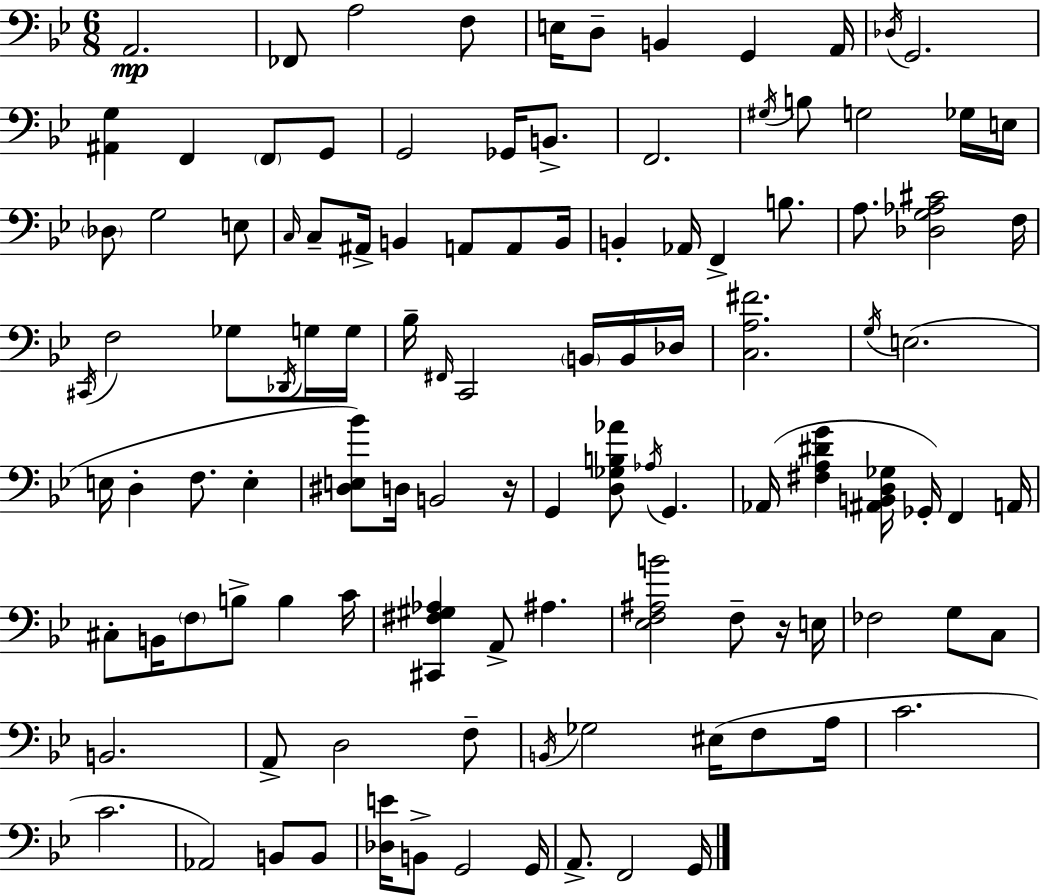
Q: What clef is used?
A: bass